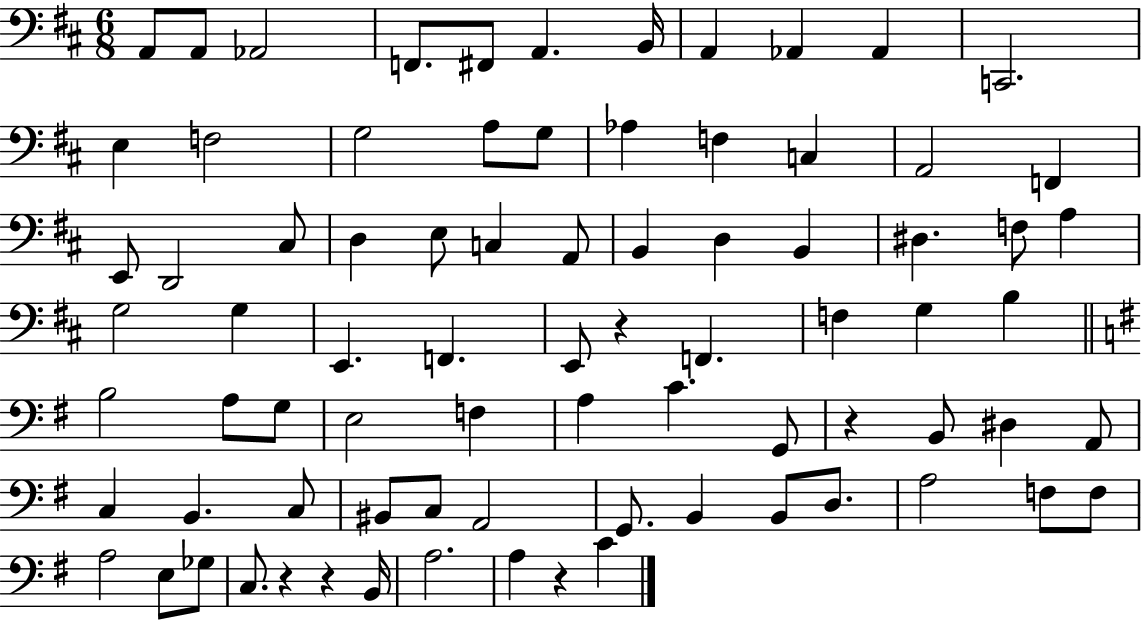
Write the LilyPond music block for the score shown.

{
  \clef bass
  \numericTimeSignature
  \time 6/8
  \key d \major
  a,8 a,8 aes,2 | f,8. fis,8 a,4. b,16 | a,4 aes,4 aes,4 | c,2. | \break e4 f2 | g2 a8 g8 | aes4 f4 c4 | a,2 f,4 | \break e,8 d,2 cis8 | d4 e8 c4 a,8 | b,4 d4 b,4 | dis4. f8 a4 | \break g2 g4 | e,4. f,4. | e,8 r4 f,4. | f4 g4 b4 | \break \bar "||" \break \key e \minor b2 a8 g8 | e2 f4 | a4 c'4. g,8 | r4 b,8 dis4 a,8 | \break c4 b,4. c8 | bis,8 c8 a,2 | g,8. b,4 b,8 d8. | a2 f8 f8 | \break a2 e8 ges8 | c8. r4 r4 b,16 | a2. | a4 r4 c'4 | \break \bar "|."
}